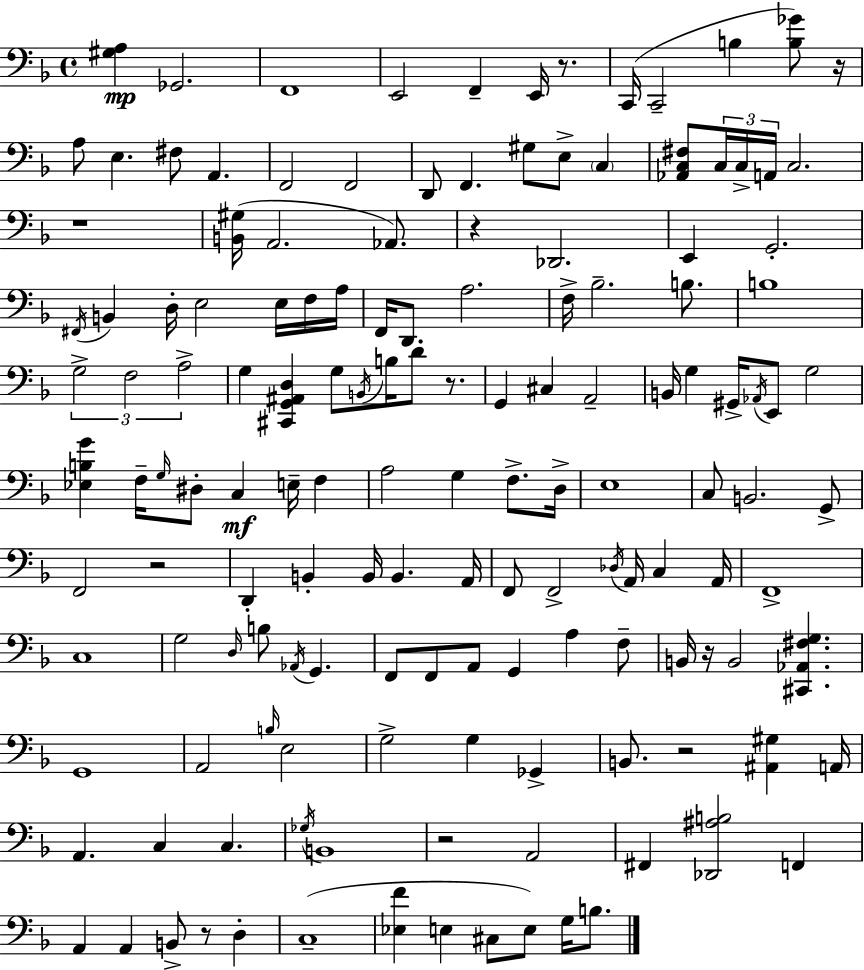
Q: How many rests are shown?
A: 10